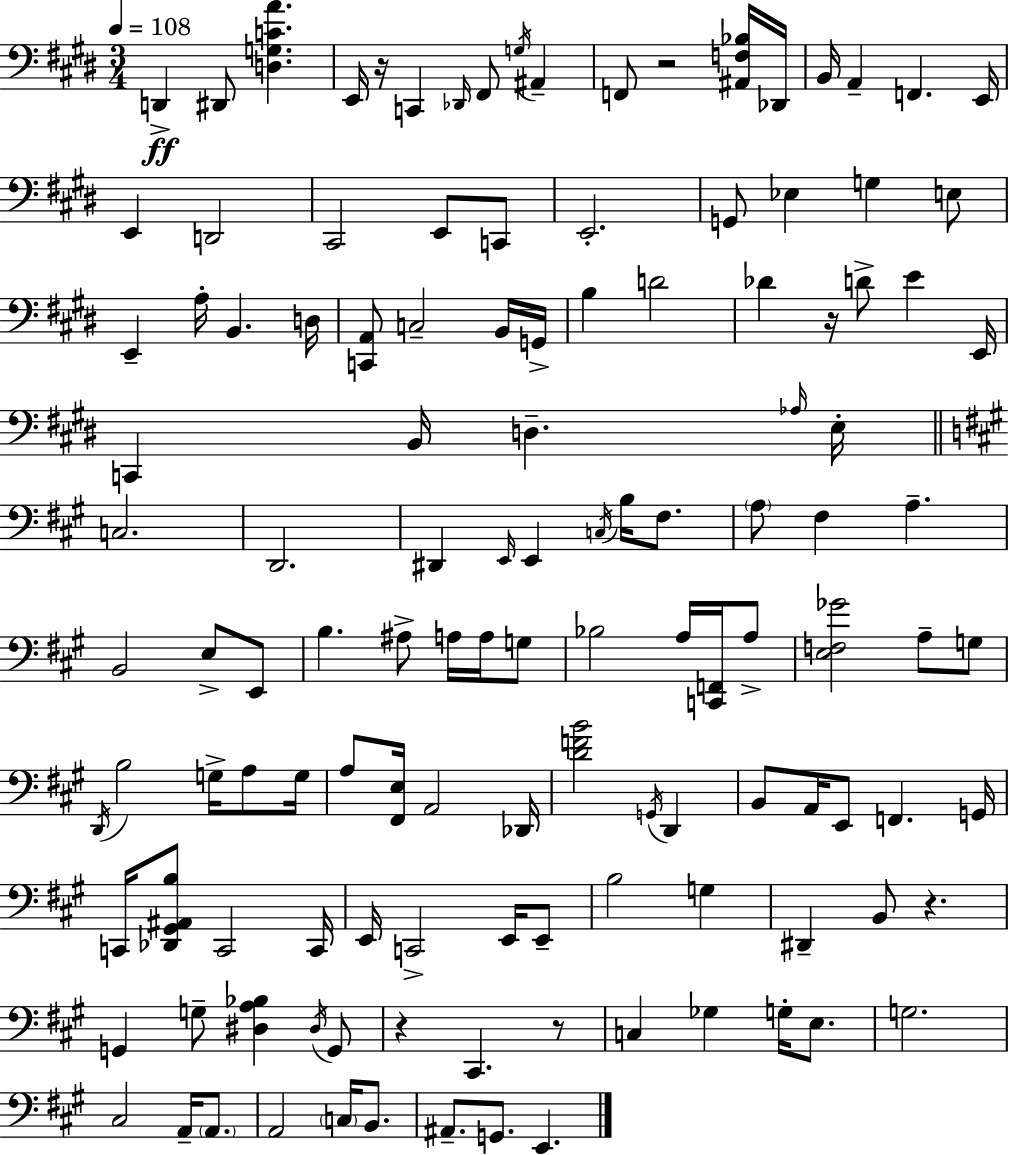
D2/q D#2/e [D3,G3,C4,A4]/q. E2/s R/s C2/q {Db2/s} F#2/e {G3/s} A#2/q F2/e R/h [A#2,F3,Bb3]/s Db2/s B2/s A2/q F2/q. E2/s E2/q D2/h C#2/h E2/e C2/e E2/h. G2/e Eb3/q G3/q E3/e E2/q A3/s B2/q. D3/s [C2,A2]/e C3/h B2/s G2/s B3/q D4/h Db4/q R/s D4/e E4/q E2/s C2/q B2/s D3/q. {Ab3/s} E3/s C3/h. D2/h. D#2/q {E2/s} E2/q {C3/s} B3/s F#3/e. A3/e F#3/q A3/q. B2/h E3/e E2/e B3/q. A#3/e A3/s A3/s G3/e Bb3/h A3/s [C2,F2]/s A3/e [E3,F3,Gb4]/h A3/e G3/e {D2/s} B3/h G3/s A3/e G3/s A3/e [F#2,E3]/s A2/h Db2/s [D4,F4,B4]/h {G2/s} D2/q B2/e A2/s E2/e F2/q. G2/s C2/s [Db2,G#2,A#2,B3]/e C2/h C2/s E2/s C2/h E2/s E2/e B3/h G3/q D#2/q B2/e R/q. G2/q G3/e [D#3,A3,Bb3]/q {D#3/s} G2/e R/q C#2/q. R/e C3/q Gb3/q G3/s E3/e. G3/h. C#3/h A2/s A2/e. A2/h C3/s B2/e. A#2/e. G2/e. E2/q.